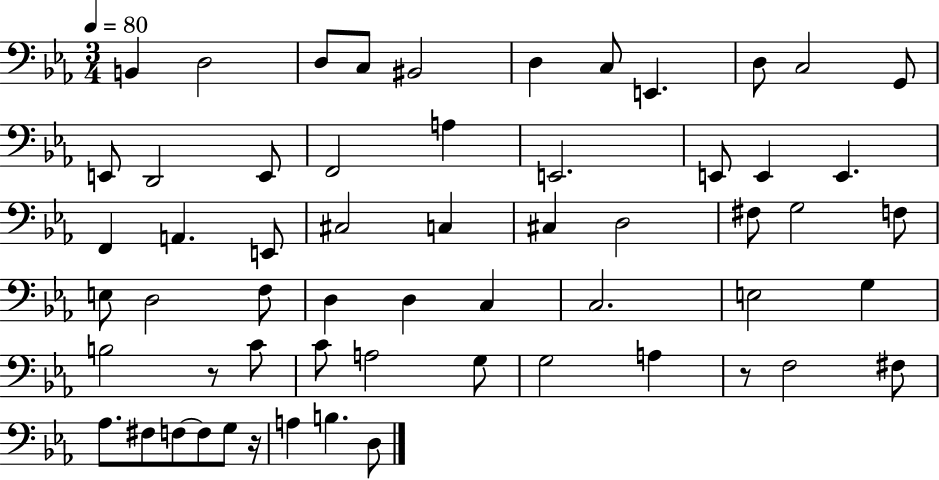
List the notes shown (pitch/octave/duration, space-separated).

B2/q D3/h D3/e C3/e B#2/h D3/q C3/e E2/q. D3/e C3/h G2/e E2/e D2/h E2/e F2/h A3/q E2/h. E2/e E2/q E2/q. F2/q A2/q. E2/e C#3/h C3/q C#3/q D3/h F#3/e G3/h F3/e E3/e D3/h F3/e D3/q D3/q C3/q C3/h. E3/h G3/q B3/h R/e C4/e C4/e A3/h G3/e G3/h A3/q R/e F3/h F#3/e Ab3/e. F#3/e F3/e F3/e G3/e R/s A3/q B3/q. D3/e